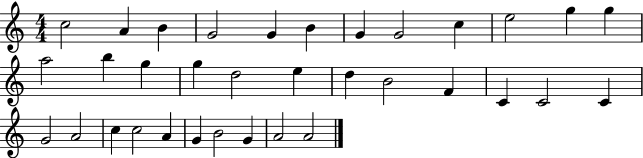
{
  \clef treble
  \numericTimeSignature
  \time 4/4
  \key c \major
  c''2 a'4 b'4 | g'2 g'4 b'4 | g'4 g'2 c''4 | e''2 g''4 g''4 | \break a''2 b''4 g''4 | g''4 d''2 e''4 | d''4 b'2 f'4 | c'4 c'2 c'4 | \break g'2 a'2 | c''4 c''2 a'4 | g'4 b'2 g'4 | a'2 a'2 | \break \bar "|."
}